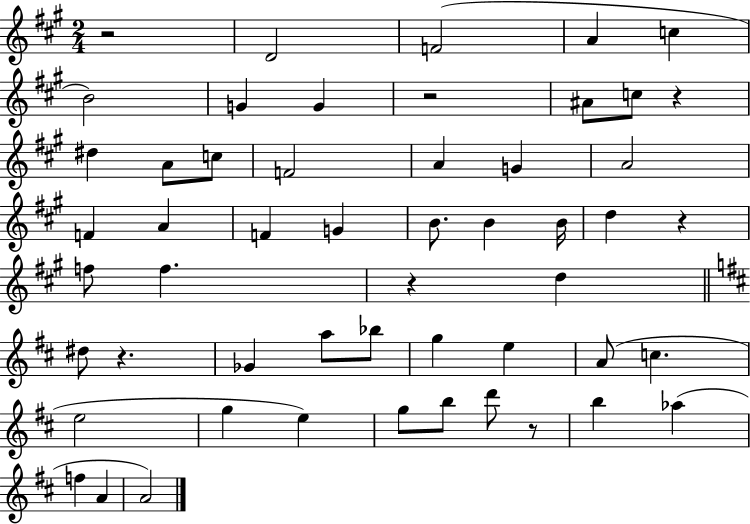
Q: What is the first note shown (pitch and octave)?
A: D4